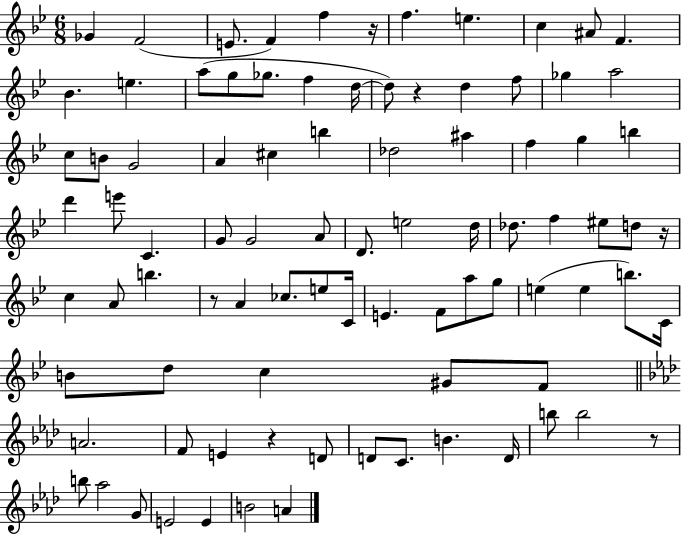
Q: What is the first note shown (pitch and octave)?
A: Gb4